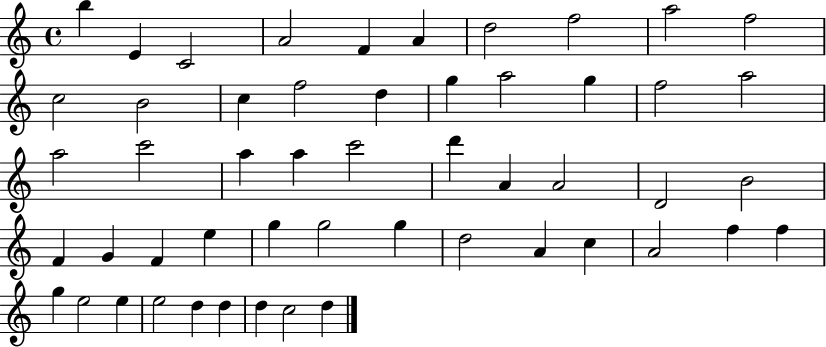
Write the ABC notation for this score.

X:1
T:
M:C
L:1/8
K:C
b2 E2 C4 | A4 F2 A2 | d4 f4 | a4 f4 |
c4 B4 | c2 f4 d2 | g2 a4 g2 | f4 a4 |
a4 c'4 | a2 a2 c'4 | d'2 A2 A4 | D4 B4 |
F2 G2 F2 e2 | g2 g4 g2 | d4 A2 c2 | A4 f2 f2 |
g2 e4 e2 | e4 d2 d2 | d2 c4 d2 |]